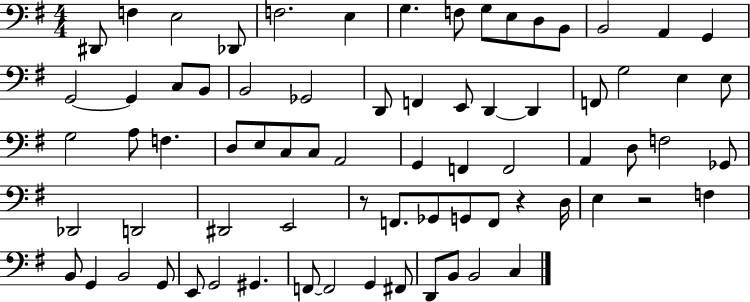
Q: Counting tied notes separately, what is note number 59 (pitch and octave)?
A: B2